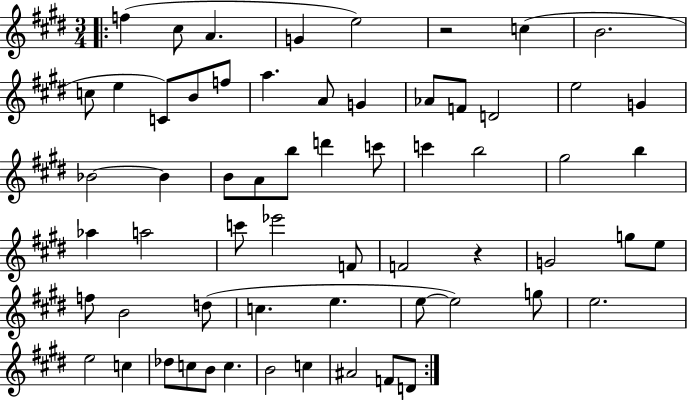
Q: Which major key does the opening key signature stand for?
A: E major